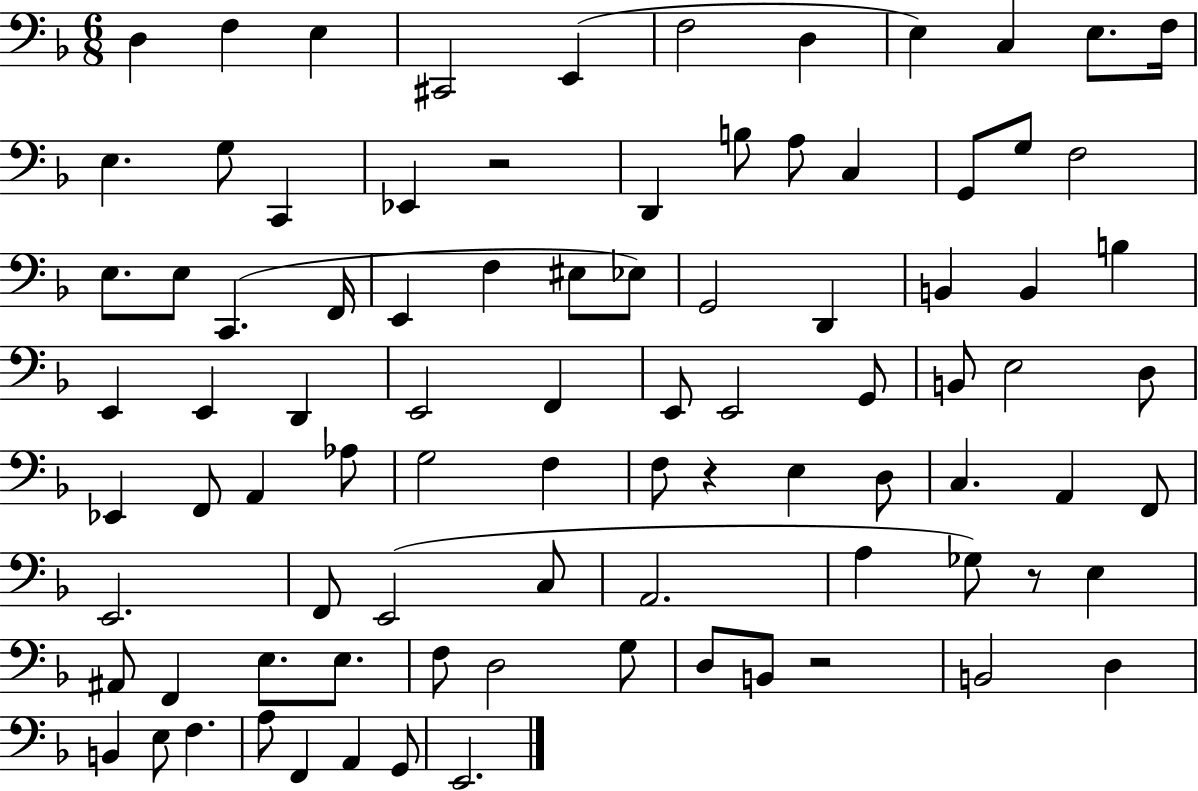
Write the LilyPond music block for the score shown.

{
  \clef bass
  \numericTimeSignature
  \time 6/8
  \key f \major
  d4 f4 e4 | cis,2 e,4( | f2 d4 | e4) c4 e8. f16 | \break e4. g8 c,4 | ees,4 r2 | d,4 b8 a8 c4 | g,8 g8 f2 | \break e8. e8 c,4.( f,16 | e,4 f4 eis8 ees8) | g,2 d,4 | b,4 b,4 b4 | \break e,4 e,4 d,4 | e,2 f,4 | e,8 e,2 g,8 | b,8 e2 d8 | \break ees,4 f,8 a,4 aes8 | g2 f4 | f8 r4 e4 d8 | c4. a,4 f,8 | \break e,2. | f,8 e,2( c8 | a,2. | a4 ges8) r8 e4 | \break ais,8 f,4 e8. e8. | f8 d2 g8 | d8 b,8 r2 | b,2 d4 | \break b,4 e8 f4. | a8 f,4 a,4 g,8 | e,2. | \bar "|."
}